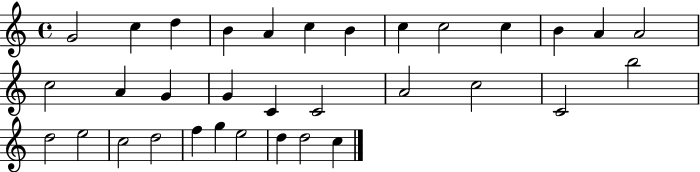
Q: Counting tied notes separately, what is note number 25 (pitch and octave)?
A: E5